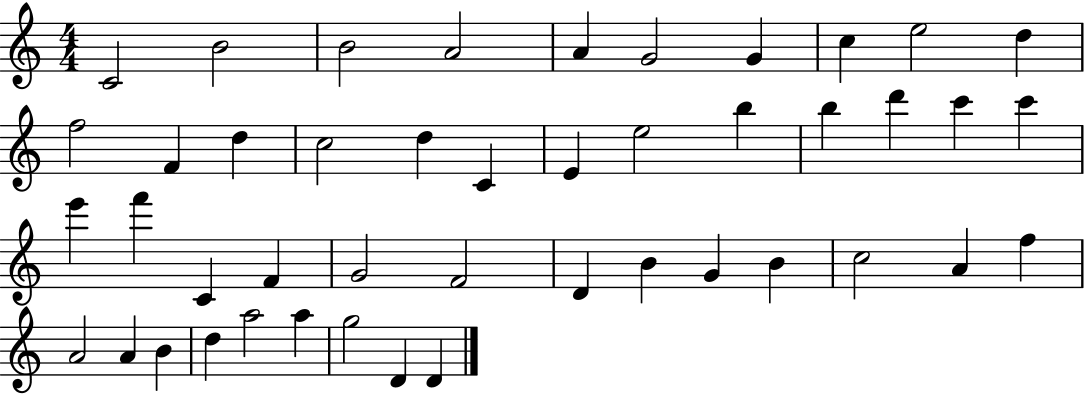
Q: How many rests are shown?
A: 0